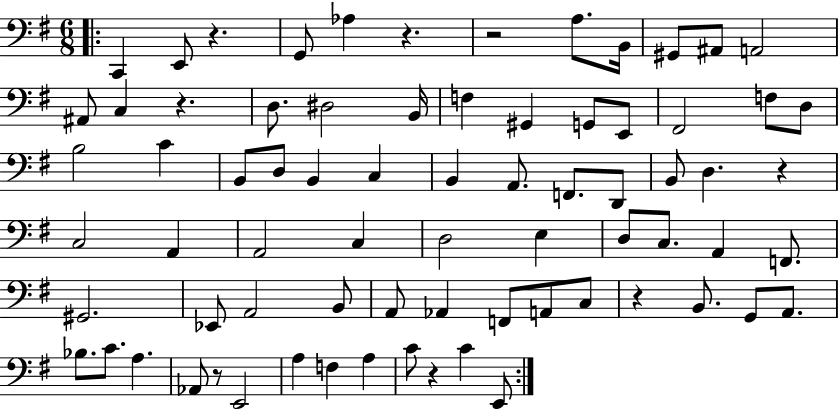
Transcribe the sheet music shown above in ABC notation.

X:1
T:
M:6/8
L:1/8
K:G clef=bass
|: C,,2 E,, z3 | G,, _A,2 z3 | z4 A,3/2 B,,/2 | ^G,, ^A,, =A,,4 |
^A,, C,2 z3 | D,3/2 ^D,4 B,,/2 | =F,2 ^G,,2 =G,, E,, | F,,4 =F, D, |
B,4 C2 | B,, D, B,,2 C,2 | B,,2 A,,3/2 =F,,3/2 D,, | B,, D,3 z2 |
C,4 A,,2 | A,,4 C,2 | D,4 E,2 | D, C,3/2 A,,2 =F,,3/2 |
^G,,6 | _E,, A,,4 B,, | A,, _A,,2 =F,, =A,, C, | z2 B,,3/2 G,, A,,3/2 |
_B,3/2 C3/2 A,3 | _A,, z E,,4 | A,2 =F,2 A,2 | C z2 C2 E,, :|